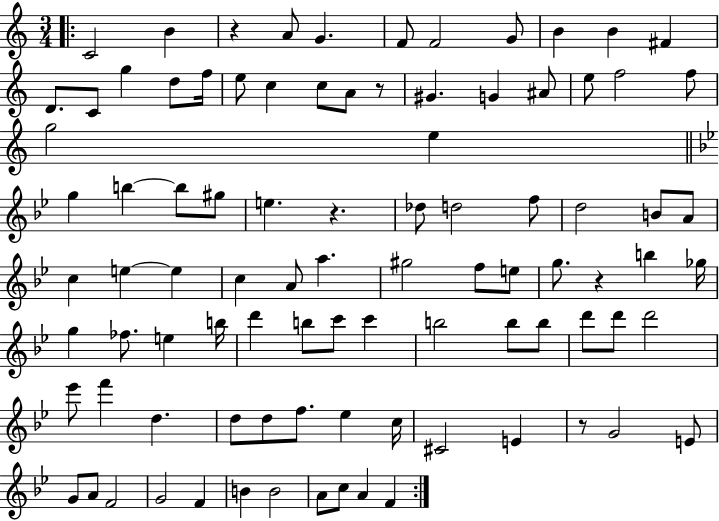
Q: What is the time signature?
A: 3/4